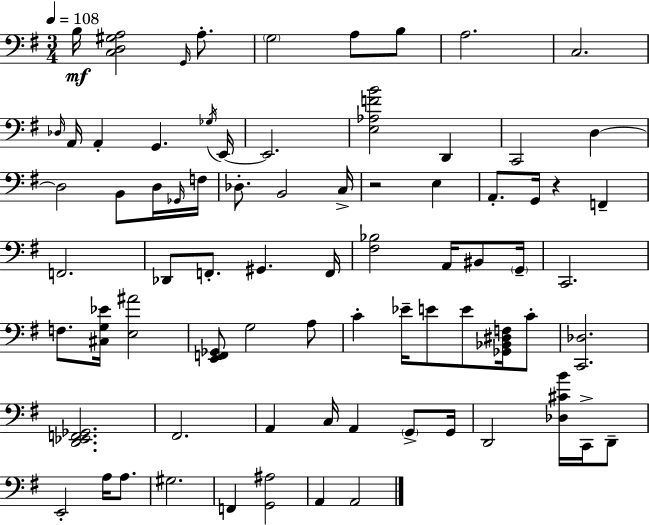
X:1
T:
M:3/4
L:1/8
Q:1/4=108
K:G clef=bass
!mf!B,/2 [C,D,^G,A,]4 {=G,,/2} .A,3/2 | G,4 A, B, | A,6 | C,6 |
{_D,/2} A,,/2 .A,,2 G,,3 {/_G,/2} E,,/2- | E,,6 | [E,_A,=FB]4 D,,2 | C,,4 D,2- |
D,4 B,, D,/2 {_G,,/2} =F,/2 | ._D,3/2 B,,4 !accent!C,/2 | z4 E,2 | .A,,3/2 G,,/2 z2 !tenuto!=F,,2 |
=F,,6 | _D,, .=F,,3/2 ^G,,3 =F,,/2 | [F,_B,]4 A,,/2 ^B,, !tenuto!G,,/2 | C,,6 |
=F,3/2 [^C,G,_E]/2 [=E,^A]4 | [E,,=F,,_G,,] =G,4 A, | .C2 !tenuto!_E/2 =E =E [_G,,_B,,^D,=F,]/2 .C | [C,,_D,]6 |
[D,,_E,,=F,,_G,,]6 | F,,6 | A,,2 C,/2 A,,2 !accent!G,, G,,/2 | D,,4 [_D,^CB]/2 !accent!=C,,/2 !tenuto!=D,, |
.E,,4 A,/2 A,3/2 | ^G,6 | =F,,2 [G,,^A,]4 | A,,2 A,,4 |]